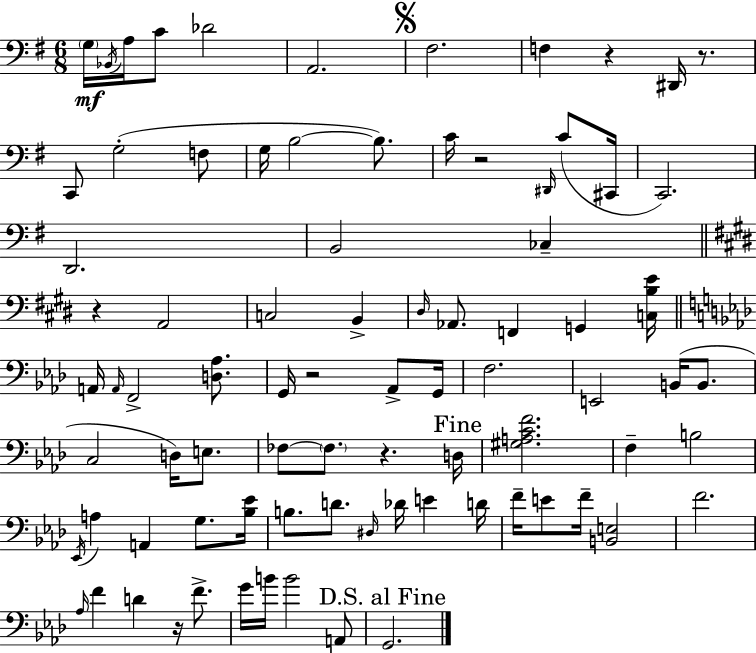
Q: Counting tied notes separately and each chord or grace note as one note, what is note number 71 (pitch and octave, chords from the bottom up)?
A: F4